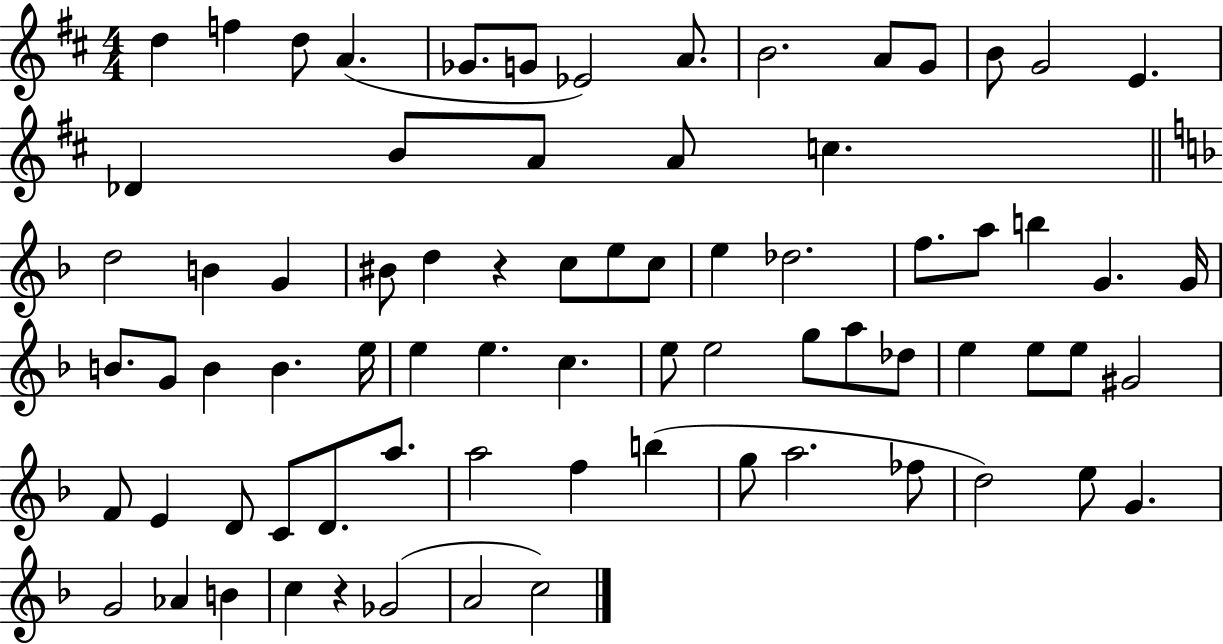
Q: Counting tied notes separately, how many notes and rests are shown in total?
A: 75